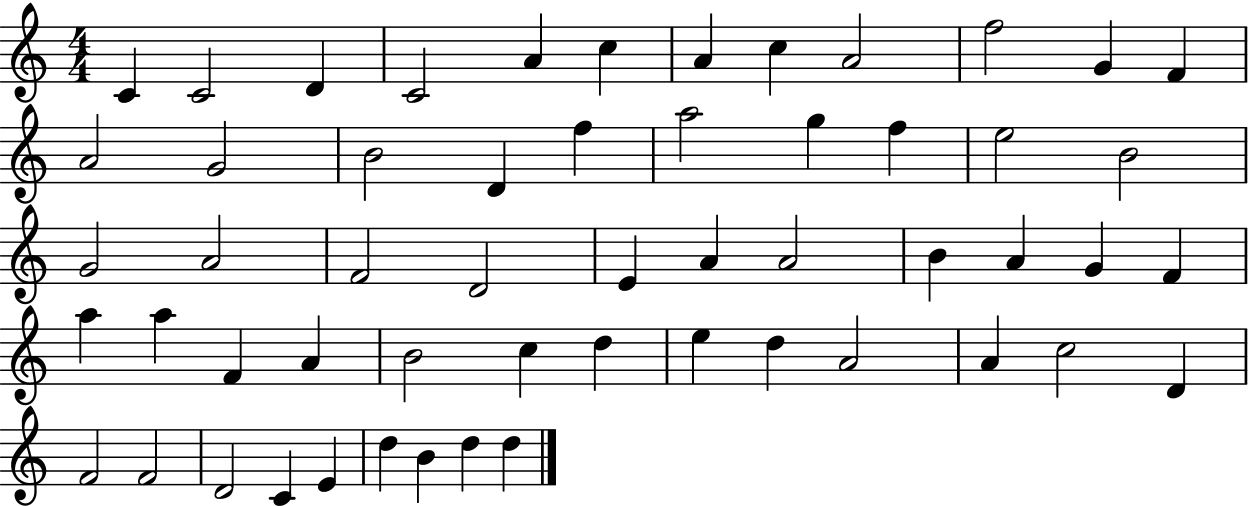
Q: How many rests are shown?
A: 0